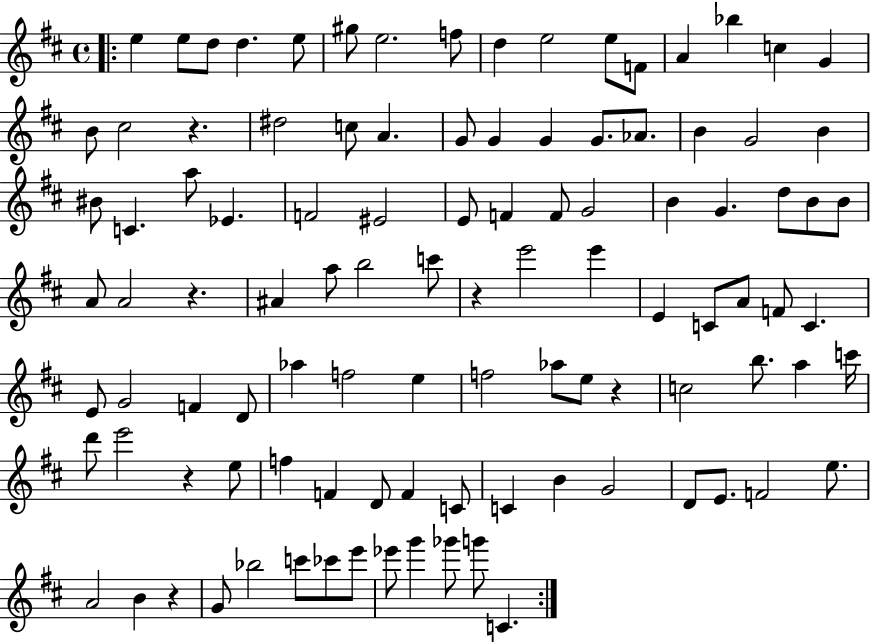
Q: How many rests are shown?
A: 6